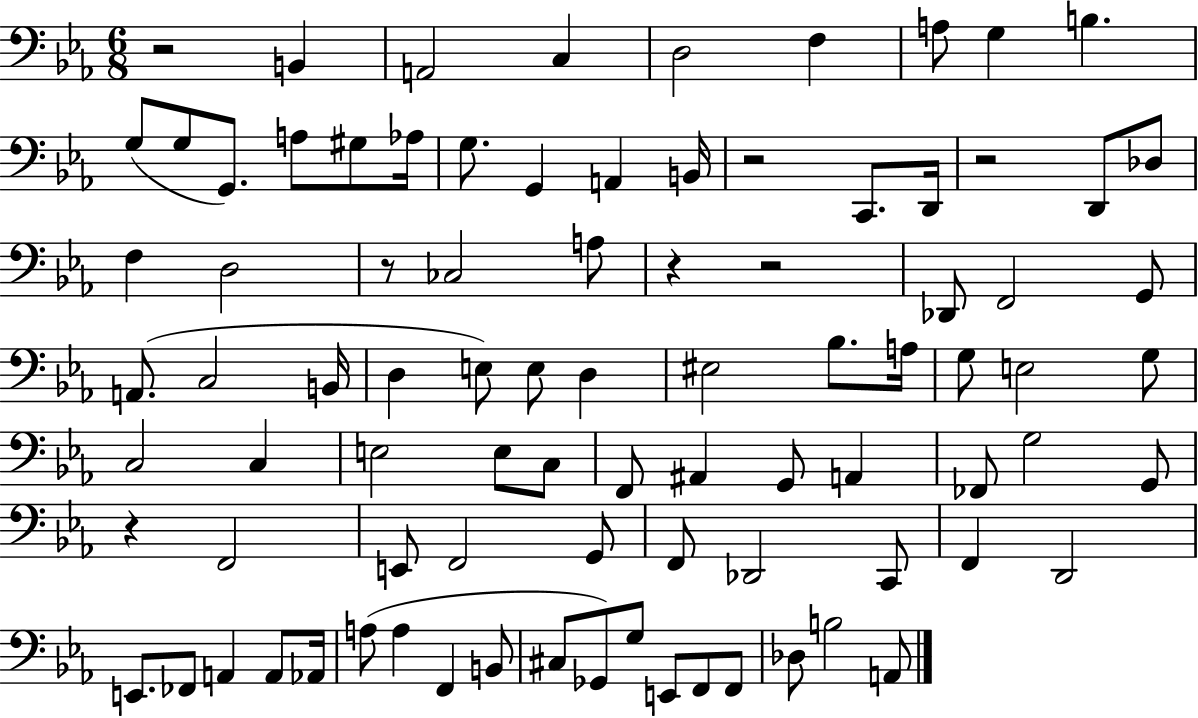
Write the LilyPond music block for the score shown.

{
  \clef bass
  \numericTimeSignature
  \time 6/8
  \key ees \major
  r2 b,4 | a,2 c4 | d2 f4 | a8 g4 b4. | \break g8( g8 g,8.) a8 gis8 aes16 | g8. g,4 a,4 b,16 | r2 c,8. d,16 | r2 d,8 des8 | \break f4 d2 | r8 ces2 a8 | r4 r2 | des,8 f,2 g,8 | \break a,8.( c2 b,16 | d4 e8) e8 d4 | eis2 bes8. a16 | g8 e2 g8 | \break c2 c4 | e2 e8 c8 | f,8 ais,4 g,8 a,4 | fes,8 g2 g,8 | \break r4 f,2 | e,8 f,2 g,8 | f,8 des,2 c,8 | f,4 d,2 | \break e,8. fes,8 a,4 a,8 aes,16 | a8( a4 f,4 b,8 | cis8 ges,8) g8 e,8 f,8 f,8 | des8 b2 a,8 | \break \bar "|."
}